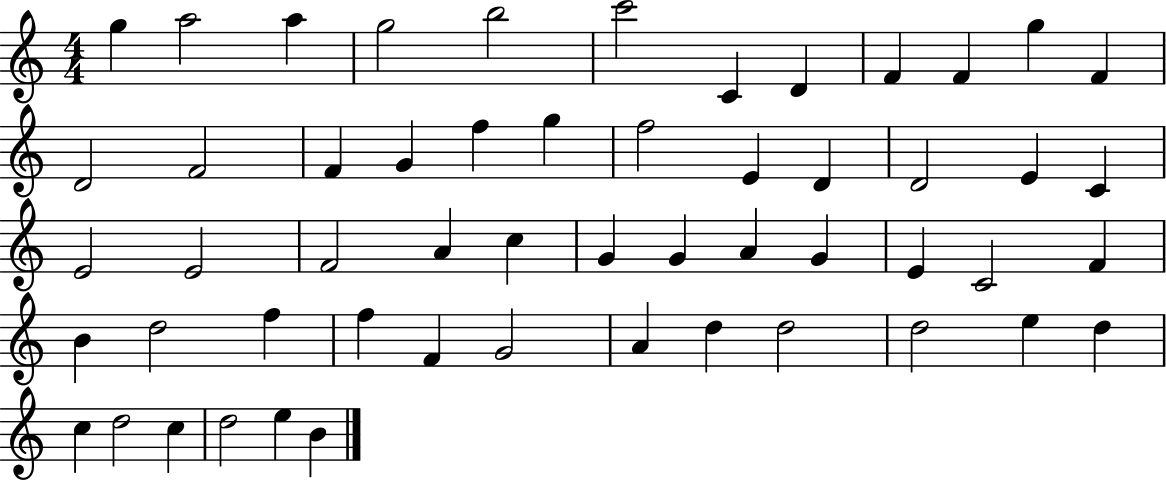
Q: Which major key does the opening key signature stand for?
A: C major